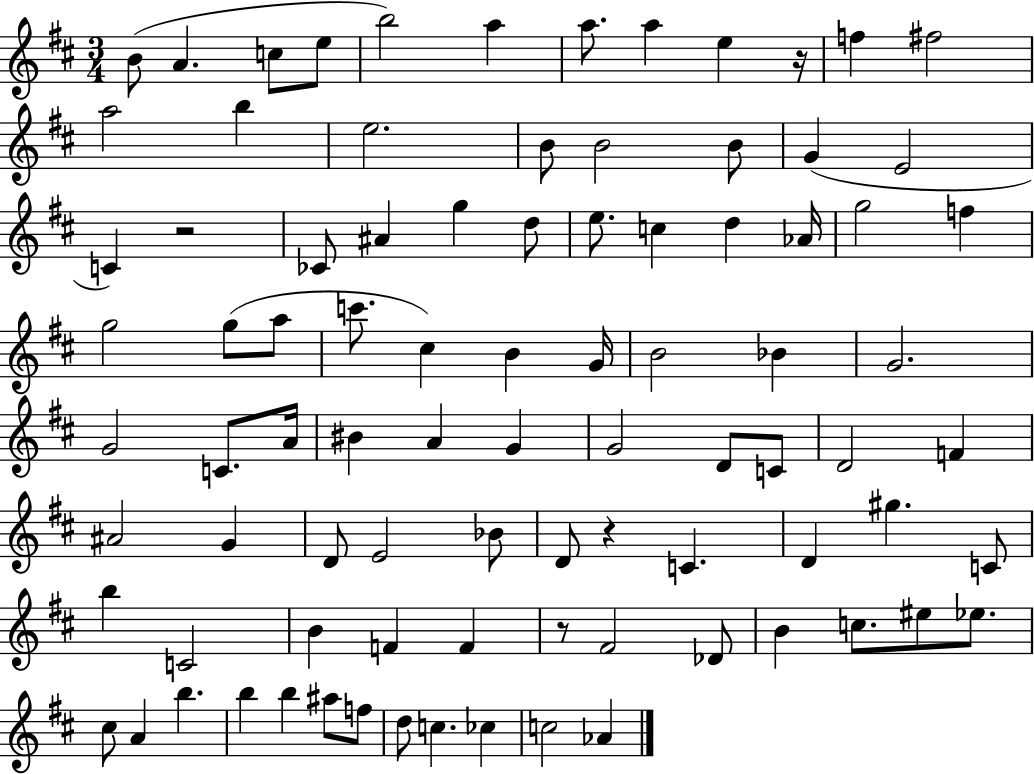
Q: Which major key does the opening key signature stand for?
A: D major